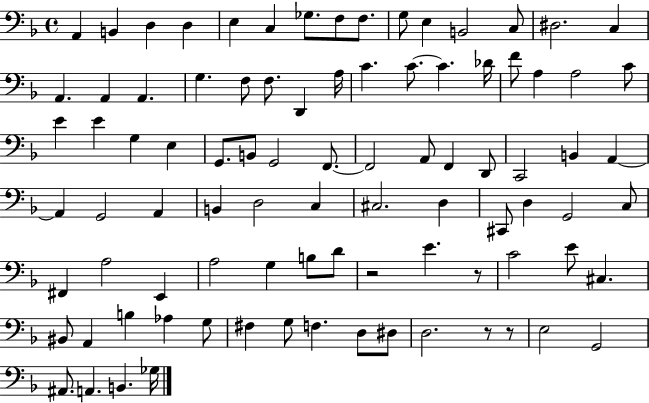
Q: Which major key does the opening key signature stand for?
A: F major